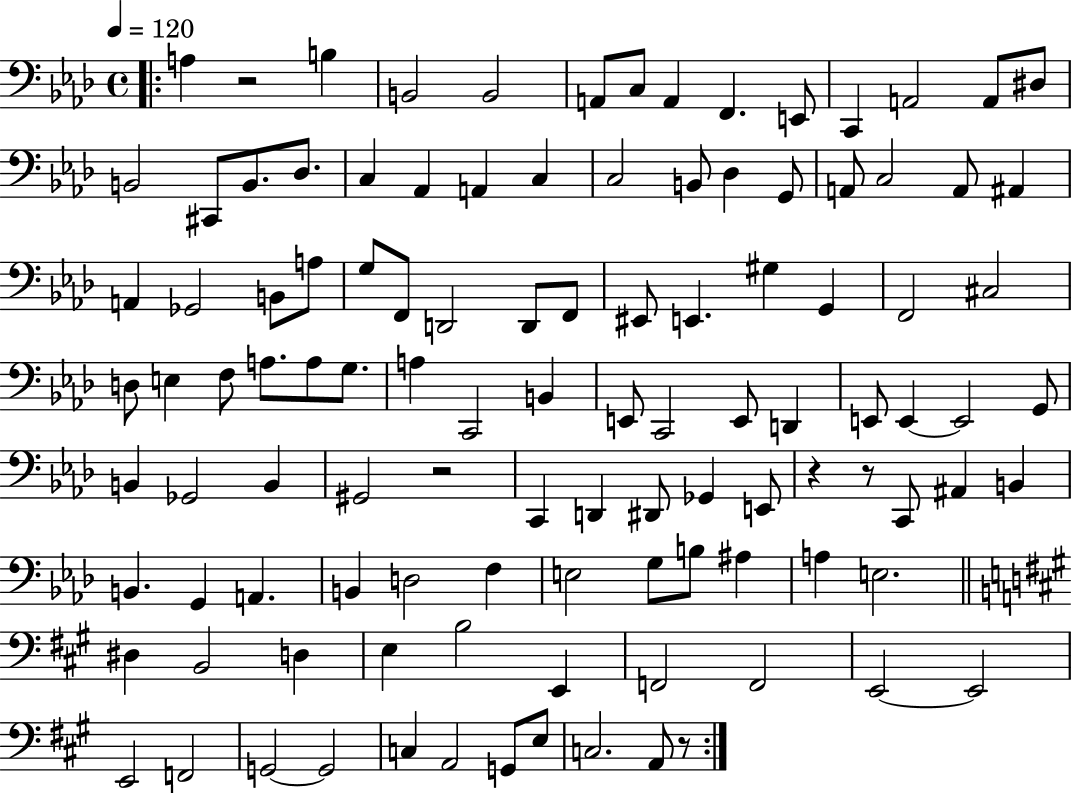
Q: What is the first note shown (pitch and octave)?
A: A3